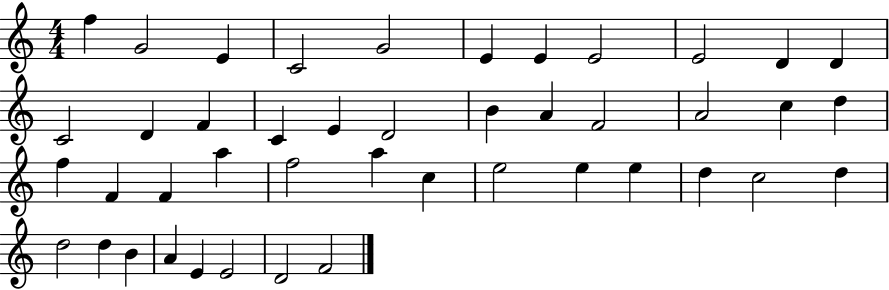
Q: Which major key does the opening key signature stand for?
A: C major